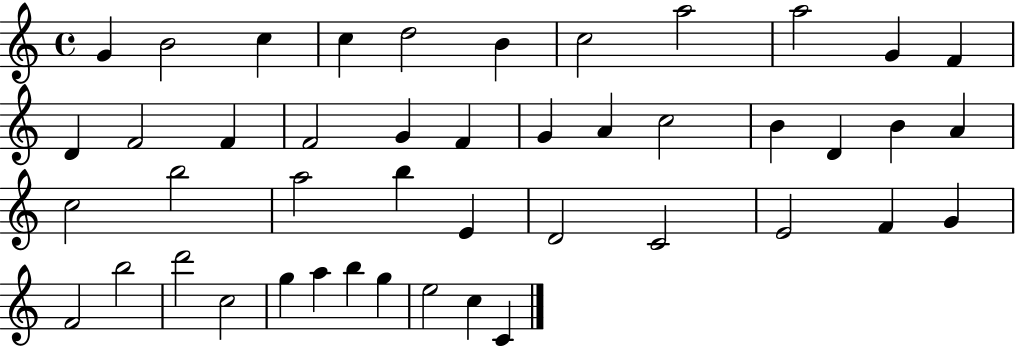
G4/q B4/h C5/q C5/q D5/h B4/q C5/h A5/h A5/h G4/q F4/q D4/q F4/h F4/q F4/h G4/q F4/q G4/q A4/q C5/h B4/q D4/q B4/q A4/q C5/h B5/h A5/h B5/q E4/q D4/h C4/h E4/h F4/q G4/q F4/h B5/h D6/h C5/h G5/q A5/q B5/q G5/q E5/h C5/q C4/q